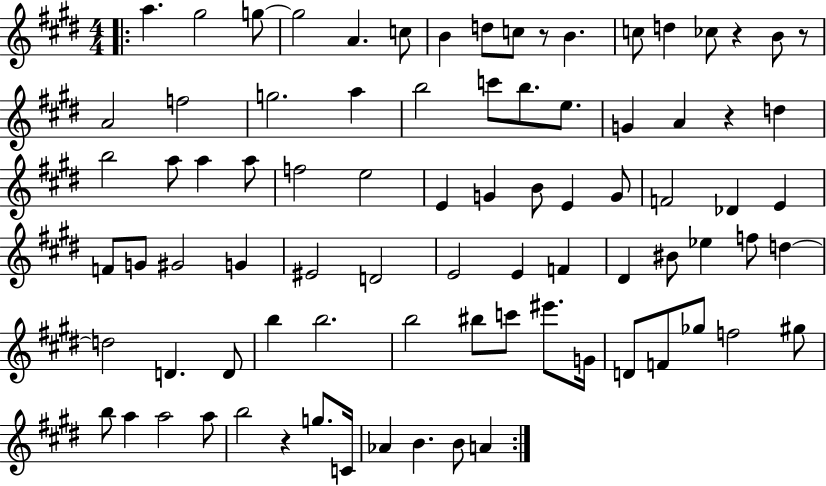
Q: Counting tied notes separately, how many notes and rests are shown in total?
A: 84